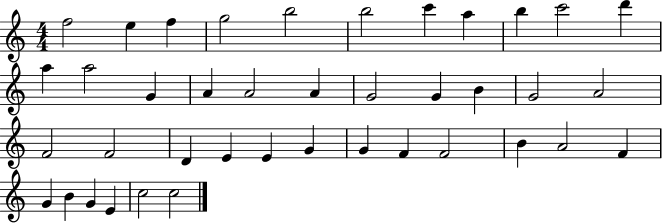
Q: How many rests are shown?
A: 0